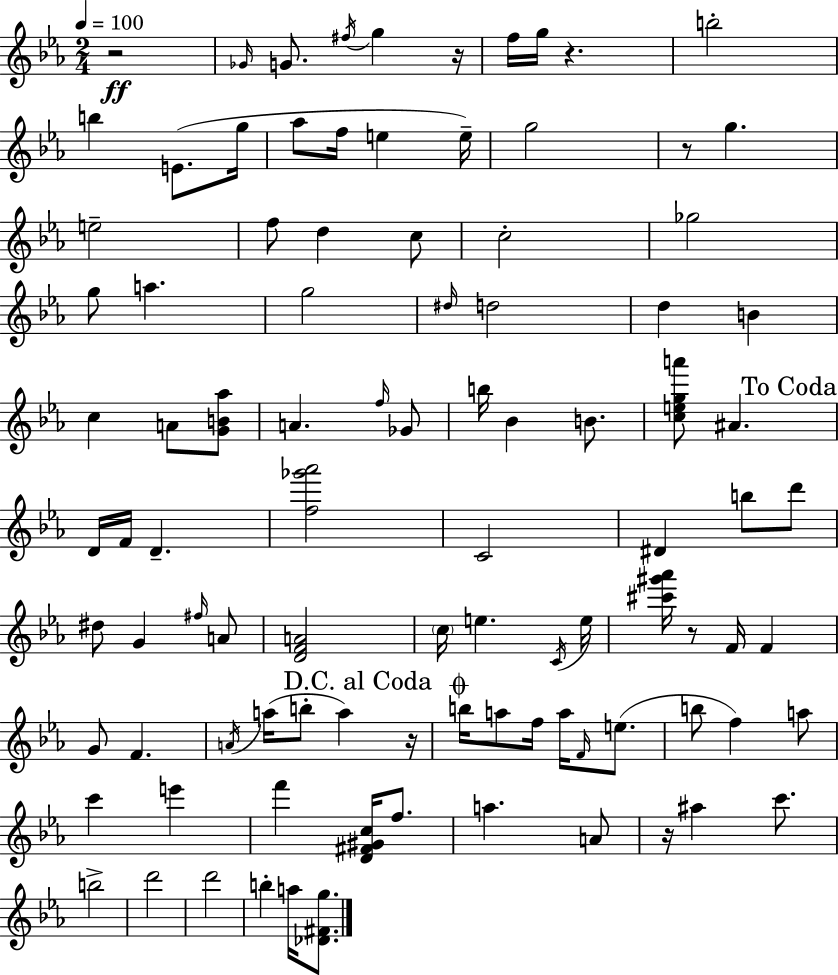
R/h {Gb4/s} G4/e. {F#5/s} G5/q R/s F5/s G5/s R/q. B5/h B5/q E4/e. G5/s Ab5/e F5/s E5/q E5/s G5/h R/e G5/q. E5/h F5/e D5/q C5/e C5/h Gb5/h G5/e A5/q. G5/h {D#5/s} D5/h D5/q B4/q C5/q A4/e [G4,B4,Ab5]/e A4/q. {F5/s} Gb4/e B5/s Bb4/q B4/e. [C5,E5,G5,A6]/e A#4/q. D4/s F4/s D4/q. [F5,Gb6,Ab6]/h C4/h D#4/q B5/e D6/e D#5/e G4/q {F#5/s} A4/e [D4,F4,A4]/h C5/s E5/q. {C4/s} E5/s [C#6,G#6,Ab6]/s R/e F4/s F4/q G4/e F4/q. {A4/s} A5/s B5/e A5/q R/s B5/s A5/e F5/s A5/s {F4/s} E5/e. B5/e F5/q A5/e C6/q E6/q F6/q [D4,F#4,G#4,C5]/s F5/e. A5/q. A4/e R/s A#5/q C6/e. B5/h D6/h D6/h B5/q A5/s [Db4,F#4,G5]/e.